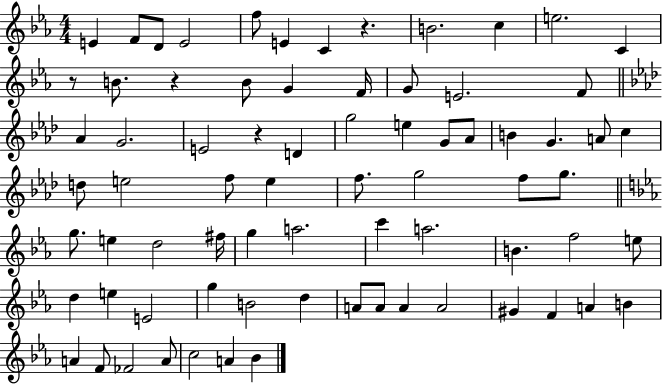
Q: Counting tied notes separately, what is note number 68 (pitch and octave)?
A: C5